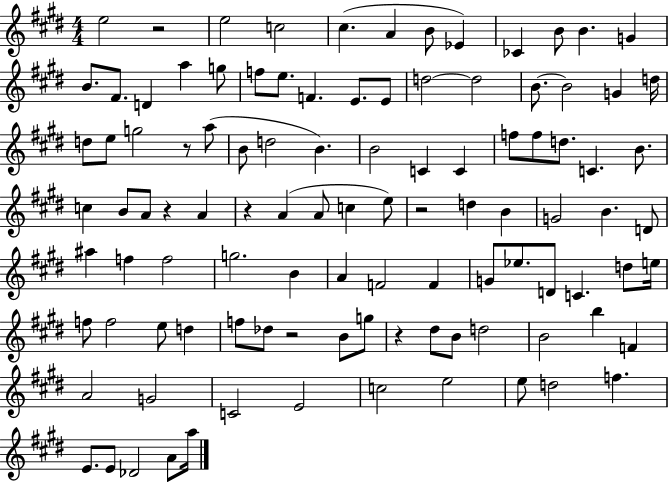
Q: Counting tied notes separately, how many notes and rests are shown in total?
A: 104